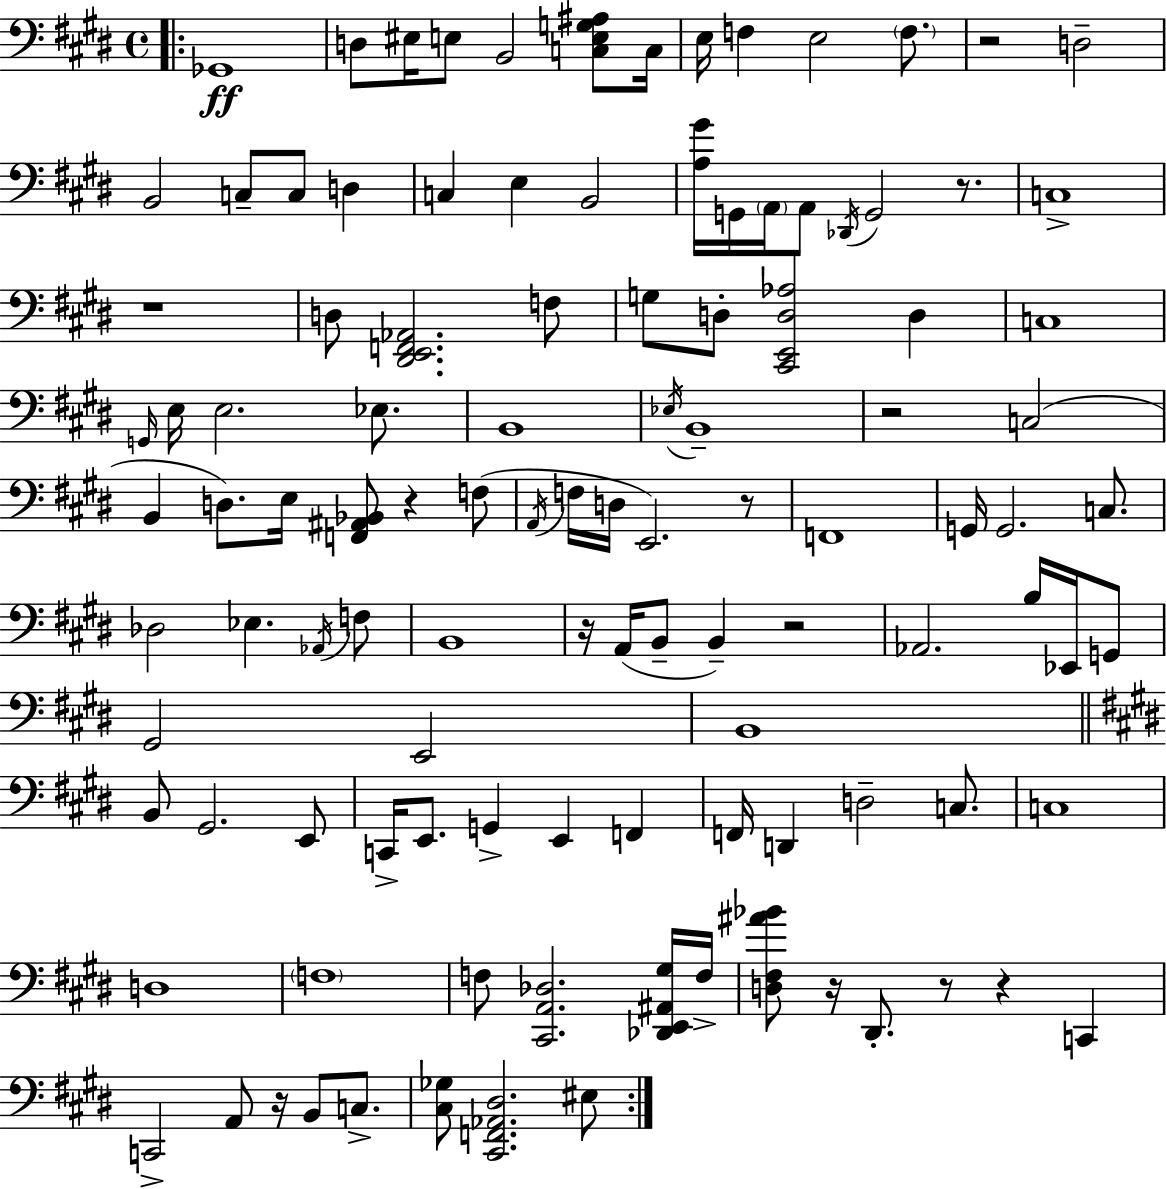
{
  \clef bass
  \time 4/4
  \defaultTimeSignature
  \key e \major
  \repeat volta 2 { \bar ".|:" ges,1\ff | d8 eis16 e8 b,2 <c e g ais>8 c16 | e16 f4 e2 \parenthesize f8. | r2 d2-- | \break b,2 c8-- c8 d4 | c4 e4 b,2 | <a gis'>16 g,16 \parenthesize a,16 a,8 \acciaccatura { des,16 } g,2 r8. | c1-> | \break r1 | d8 <dis, e, f, aes,>2. f8 | g8 d8-. <cis, e, d aes>2 d4 | c1 | \break \grace { g,16 } e16 e2. ees8. | b,1 | \acciaccatura { ees16 } b,1-- | r2 c2( | \break b,4 d8.) e16 <f, ais, bes,>8 r4 f8( | \acciaccatura { a,16 } f16 d16 e,2.) r8 | f,1 | g,16 g,2. c8. | \break des2 ees4. \acciaccatura { aes,16 } f8 | b,1 | r16 a,16( b,8-- b,4--) r2 | aes,2. b16 ees,16 g,8 | \break gis,2 e,2 | b,1 | \bar "||" \break \key e \major b,8 gis,2. e,8 | c,16-> e,8. g,4-> e,4 f,4 | f,16 d,4 d2-- c8. | c1 | \break d1 | \parenthesize f1 | f8 <cis, a, des>2. <des, e, ais, gis>16 f16-> | <d fis ais' bes'>8 r16 dis,8.-. r8 r4 c,4 | \break c,2-> a,8 r16 b,8 c8.-> | <cis ges>8 <cis, f, aes, dis>2. eis8 | }
}